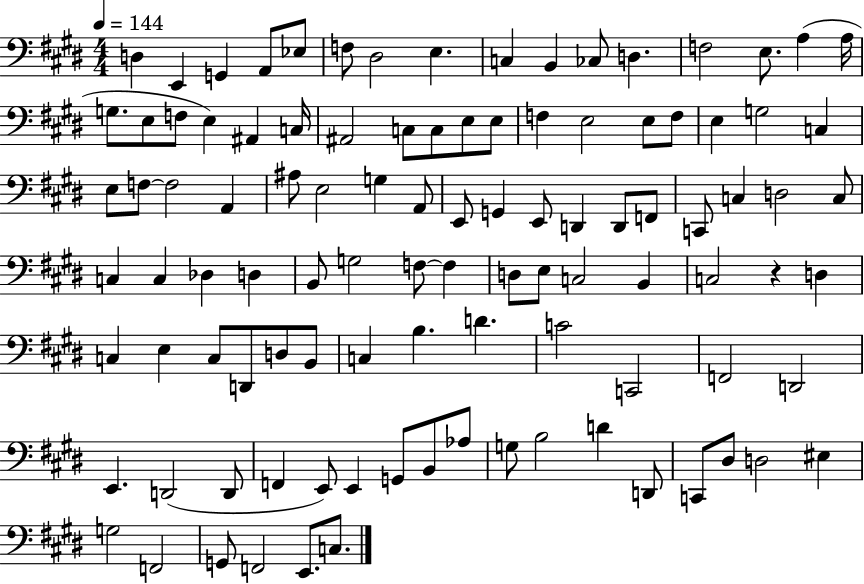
{
  \clef bass
  \numericTimeSignature
  \time 4/4
  \key e \major
  \tempo 4 = 144
  d4 e,4 g,4 a,8 ees8 | f8 dis2 e4. | c4 b,4 ces8 d4. | f2 e8. a4( a16 | \break g8. e8 f8 e4) ais,4 c16 | ais,2 c8 c8 e8 e8 | f4 e2 e8 f8 | e4 g2 c4 | \break e8 f8~ f2 a,4 | ais8 e2 g4 a,8 | e,8 g,4 e,8 d,4 d,8 f,8 | c,8 c4 d2 c8 | \break c4 c4 des4 d4 | b,8 g2 f8~ f4 | d8 e8 c2 b,4 | c2 r4 d4 | \break c4 e4 c8 d,8 d8 b,8 | c4 b4. d'4. | c'2 c,2 | f,2 d,2 | \break e,4. d,2( d,8 | f,4 e,8) e,4 g,8 b,8 aes8 | g8 b2 d'4 d,8 | c,8 dis8 d2 eis4 | \break g2 f,2 | g,8 f,2 e,8. c8. | \bar "|."
}